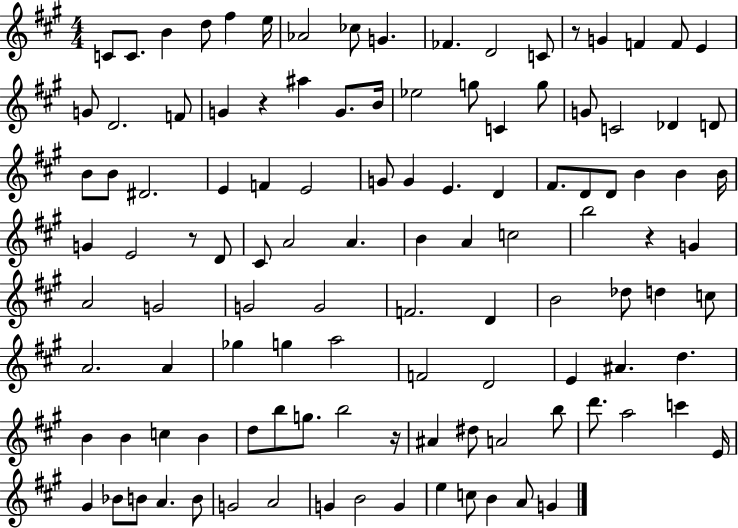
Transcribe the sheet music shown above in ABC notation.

X:1
T:
M:4/4
L:1/8
K:A
=C =C3/2 B2 d f2 e/2 | _A4 _c =G3 | _F3 D4 =C | z =G2 =F2 =F E2 |
=G D6 =F | =G2 z2 ^a2 =G3/2 B/2 | _e4 =g =C2 =g | =G =C4 _D2 =D |
B B ^D6 | E2 =F2 E4 | =G =G2 E3 D2 | F3/2 D D B2 B2 B/2 |
=G2 E4 z D | C A4 A3 | B2 A2 =c4 | b4 z2 =G2 |
A4 =G4 | =G4 =G4 | =F6 D2 | B4 _d =d2 =c |
A6 A2 | _g2 =g2 a4 | =F4 D4 | E2 ^A3 d3 |
B2 B2 =c2 B2 | d b =g3/2 b4 z/2 | ^A2 ^d =A4 b | d'3/2 a4 =c'2 E/2 |
G2 _B =B A3 =B | =G4 A4 | =G2 B4 =G2 | e2 =c B2 A =G2 |]